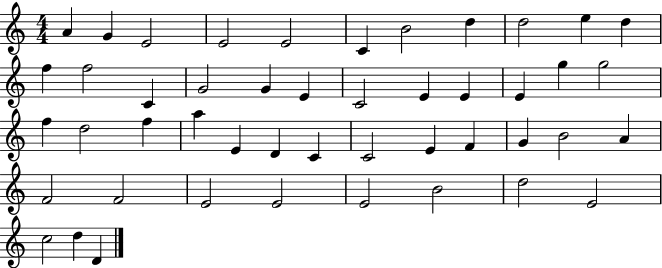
X:1
T:
M:4/4
L:1/8
K:C
A2 G2 E4 | E4 E4 | C2 B4 d2 | d4 e2 d2 |
f2 f4 C2 | G4 G2 E2 | C4 E2 E2 | E2 g2 g4 |
f2 d4 f2 | a2 E2 D2 C2 | C4 E2 F2 | G2 B4 A2 |
F4 F4 | E4 E4 | E4 B4 | d4 E4 |
c4 d2 D2 |]